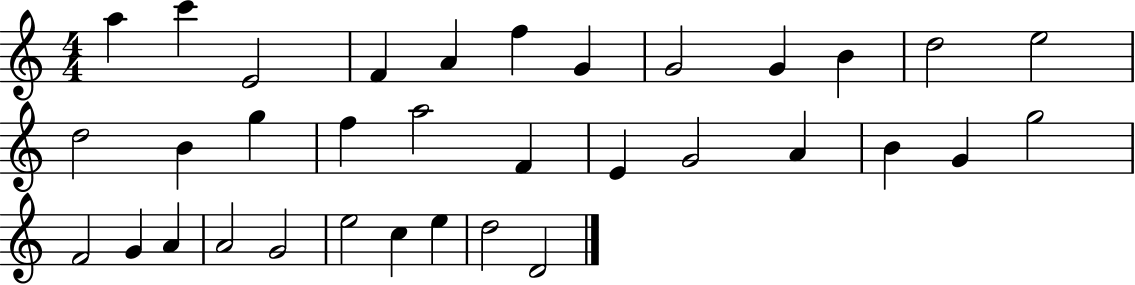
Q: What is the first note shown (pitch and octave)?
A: A5